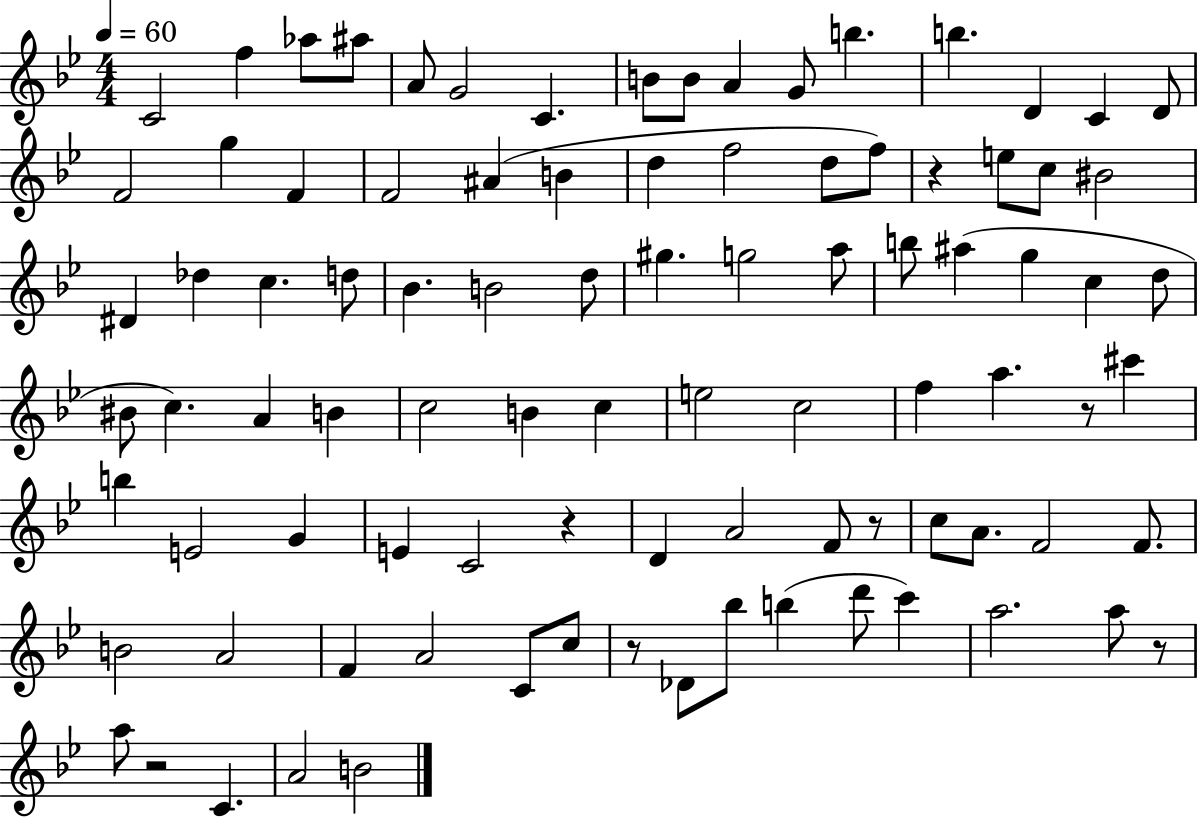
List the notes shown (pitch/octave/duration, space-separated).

C4/h F5/q Ab5/e A#5/e A4/e G4/h C4/q. B4/e B4/e A4/q G4/e B5/q. B5/q. D4/q C4/q D4/e F4/h G5/q F4/q F4/h A#4/q B4/q D5/q F5/h D5/e F5/e R/q E5/e C5/e B#4/h D#4/q Db5/q C5/q. D5/e Bb4/q. B4/h D5/e G#5/q. G5/h A5/e B5/e A#5/q G5/q C5/q D5/e B#4/e C5/q. A4/q B4/q C5/h B4/q C5/q E5/h C5/h F5/q A5/q. R/e C#6/q B5/q E4/h G4/q E4/q C4/h R/q D4/q A4/h F4/e R/e C5/e A4/e. F4/h F4/e. B4/h A4/h F4/q A4/h C4/e C5/e R/e Db4/e Bb5/e B5/q D6/e C6/q A5/h. A5/e R/e A5/e R/h C4/q. A4/h B4/h